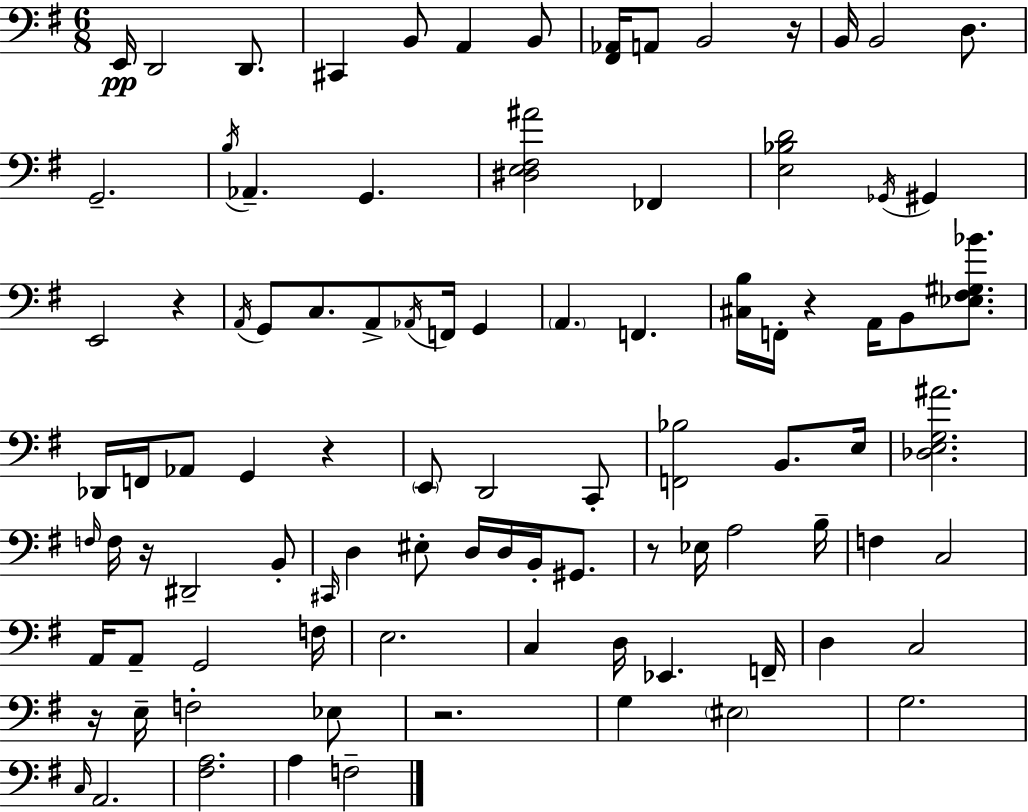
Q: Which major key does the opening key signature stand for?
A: G major